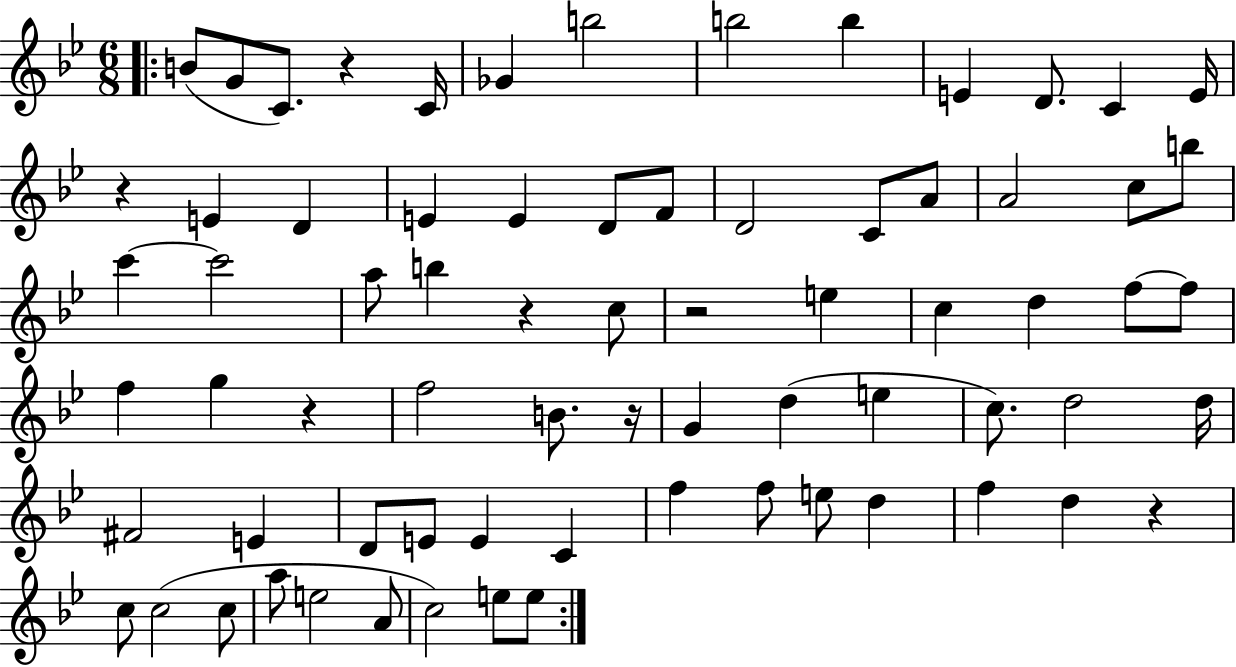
{
  \clef treble
  \numericTimeSignature
  \time 6/8
  \key bes \major
  \repeat volta 2 { \bar ".|:" b'8( g'8 c'8.) r4 c'16 | ges'4 b''2 | b''2 b''4 | e'4 d'8. c'4 e'16 | \break r4 e'4 d'4 | e'4 e'4 d'8 f'8 | d'2 c'8 a'8 | a'2 c''8 b''8 | \break c'''4~ c'''2 | a''8 b''4 r4 c''8 | r2 e''4 | c''4 d''4 f''8~ f''8 | \break f''4 g''4 r4 | f''2 b'8. r16 | g'4 d''4( e''4 | c''8.) d''2 d''16 | \break fis'2 e'4 | d'8 e'8 e'4 c'4 | f''4 f''8 e''8 d''4 | f''4 d''4 r4 | \break c''8 c''2( c''8 | a''8 e''2 a'8 | c''2) e''8 e''8 | }
}